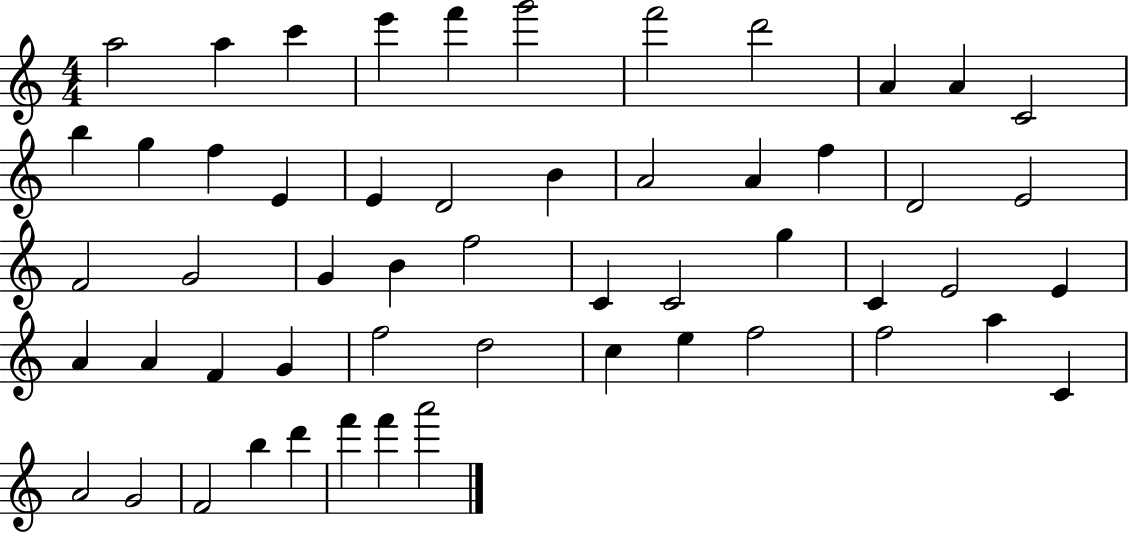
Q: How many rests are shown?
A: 0